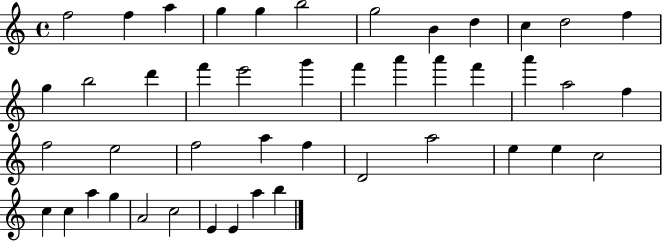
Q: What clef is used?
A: treble